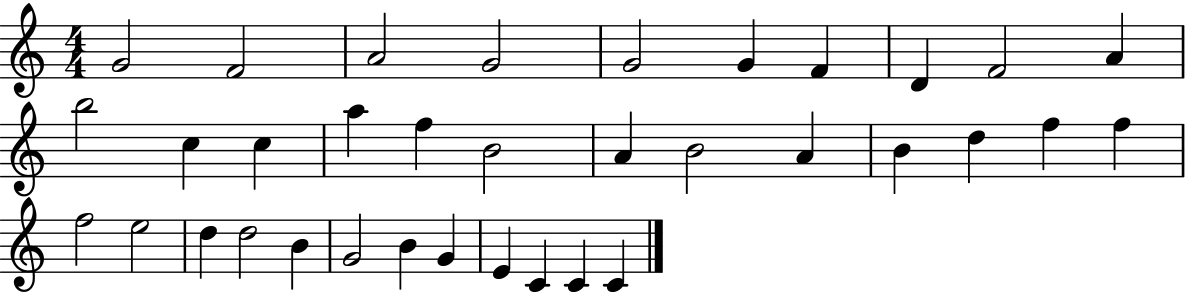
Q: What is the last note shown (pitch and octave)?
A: C4